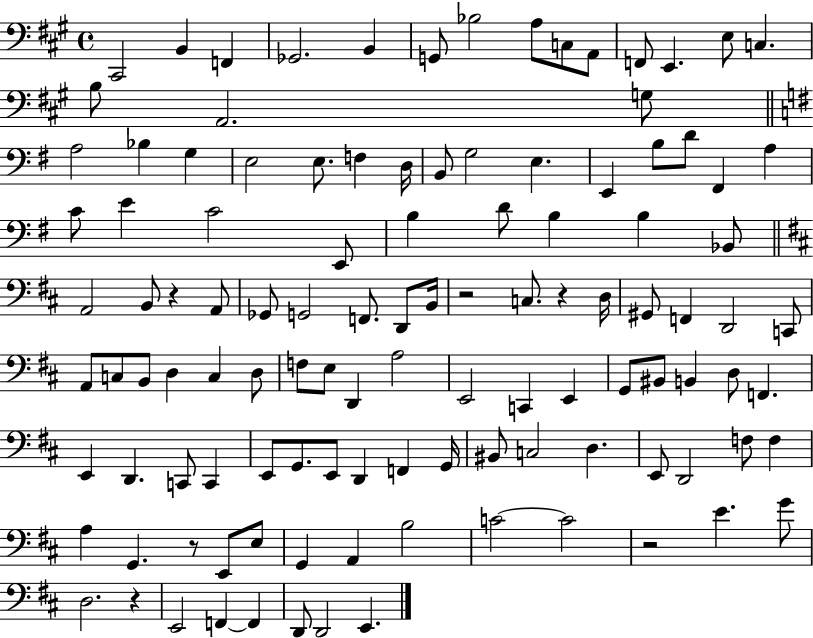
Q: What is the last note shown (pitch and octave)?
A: E2